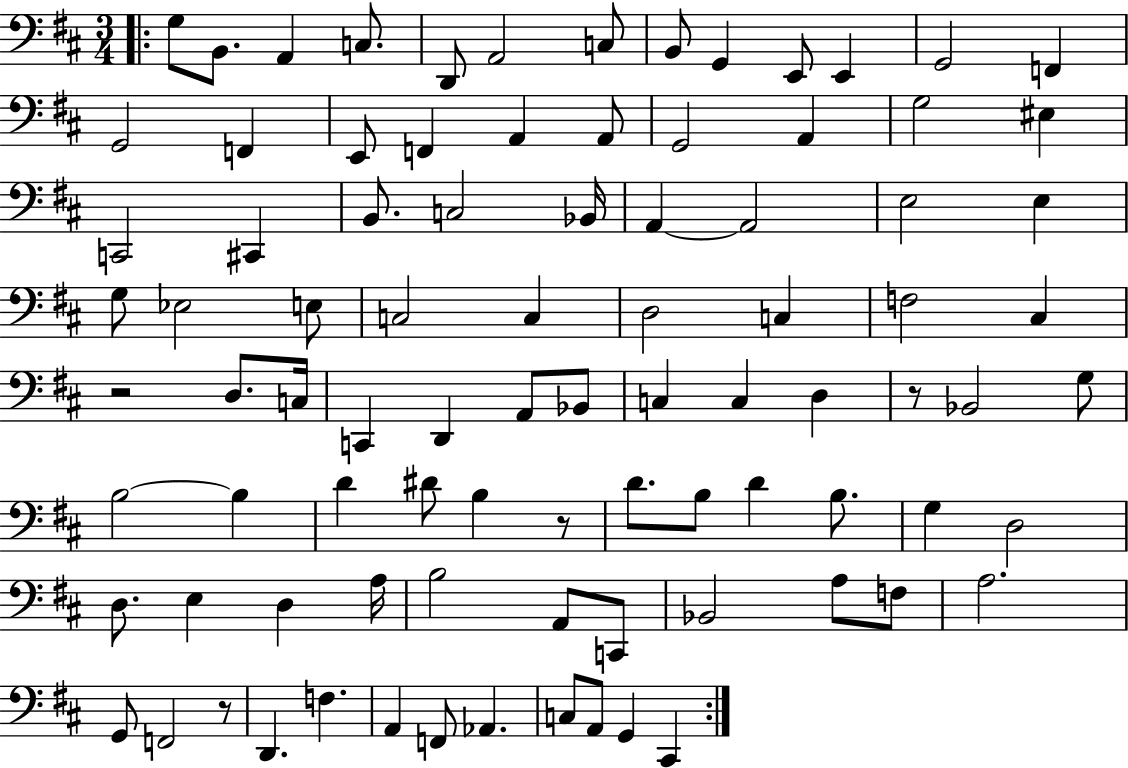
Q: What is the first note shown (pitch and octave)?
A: G3